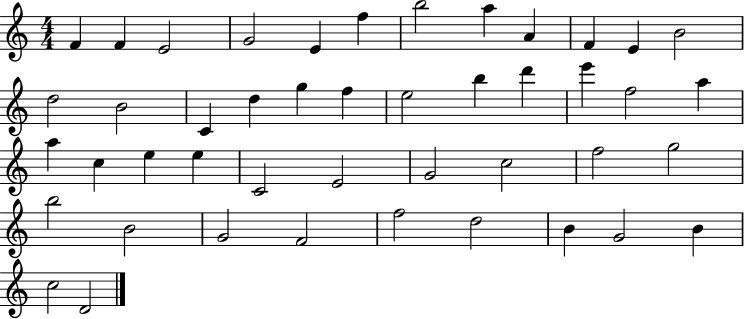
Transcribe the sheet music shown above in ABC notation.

X:1
T:
M:4/4
L:1/8
K:C
F2 F2 E4 | G4 E2 f2 | b4 a2 A2 | F2 E2 B4 |
d4 B4 | C2 d2 g2 f2 | e4 b2 d'2 | e'2 f4 a2 |
a2 c2 e2 e2 | C4 E4 | G4 c4 | f4 g4 |
b4 B4 | G4 F4 | f4 d4 | B2 G4 B2 |
c4 D4 |]